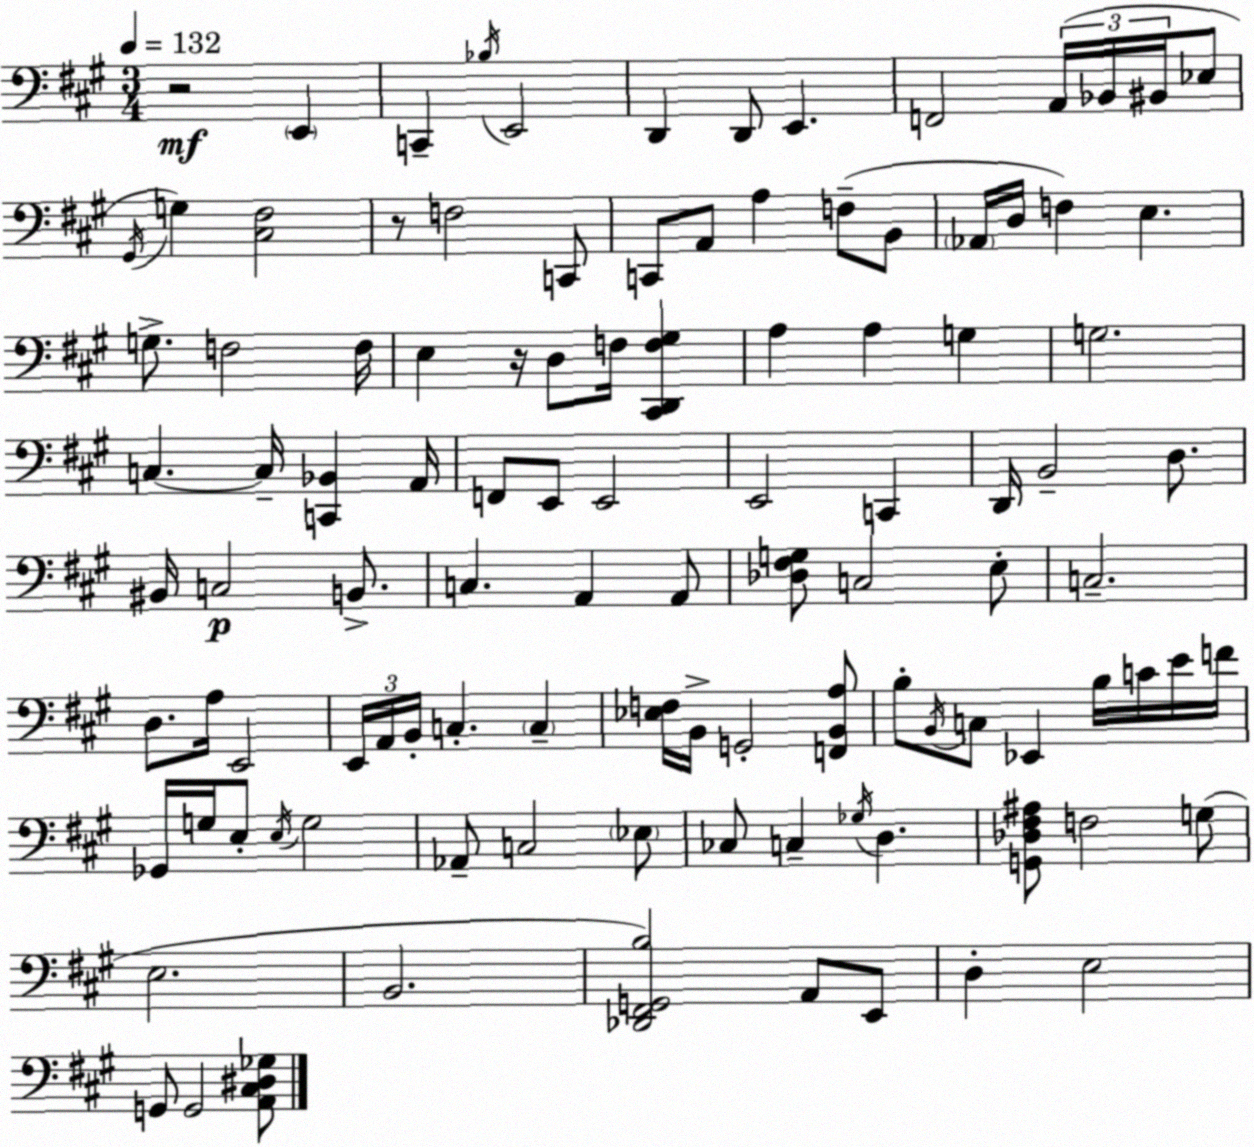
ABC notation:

X:1
T:
M:3/4
L:1/8
Q:1/4=132
K:A clef=bass
!mf!z4 E,,2 | !tenuto!=C,,2 {/_B,/2} E,,4 | D,,2 D,, E,,3 | =F,,4 (3(A,,/2 _B,,/2 ^B,,/2 _E, |
{/G,,/2} =G,2) [C,F,]4 | z =F,4 =C,, | =C,, A,, A,2 (!tenuto!=F, B,, | _A,,/2 D,/2 =F,2) E,3 |
!accent!=G,3/2 =F,4 =F,/2 | E,2 z/2 D, =F,/2 [C,,D,,=F,G,]2 | A,2 A,2 =G,2 | =G,6 |
=C,3- !tenuto!=C,/2 [=C,,_B,,]2 A,,/2 | =F,, E,, E,,4 | E,,4 =C,,2 | D,,/2 !tenuto!B,,4 D,3/2 |
^B,,/2 !p!=C,4 !accent!=B,,3/2 | =C,3 A,,2 A,, | [_D,F,=G,] =C,4 .E, | !tenuto!=C,6 |
D,3/2 A,/2 E,,4 | (3E,,/2 A,,/2 .B,,/2 .=C,3 !tenuto!=C,2 | [_E,=F,]/2 !accent!B,,/2 .=G,,4 [=F,,B,,A,] | .B, {/B,,/2} =C, _E,,2 B,/2 =C/2 =E/2 =F/2 |
_G,,/2 =G,/2 .E, {/E,/2} =G,4 | !tenuto!_A,, =C,4 _E, | _C, !tenuto!=C,2 {/_G,/2} D,3 | [=G,,_D,F,^A,] =F,4 (=G, |
E,6 | B,,6 | [_D,,F,,=G,,B,]4) A,, E,, | .D,2 E,4 |
=G,, =G,,4 [A,,C,^D,_G,] |]